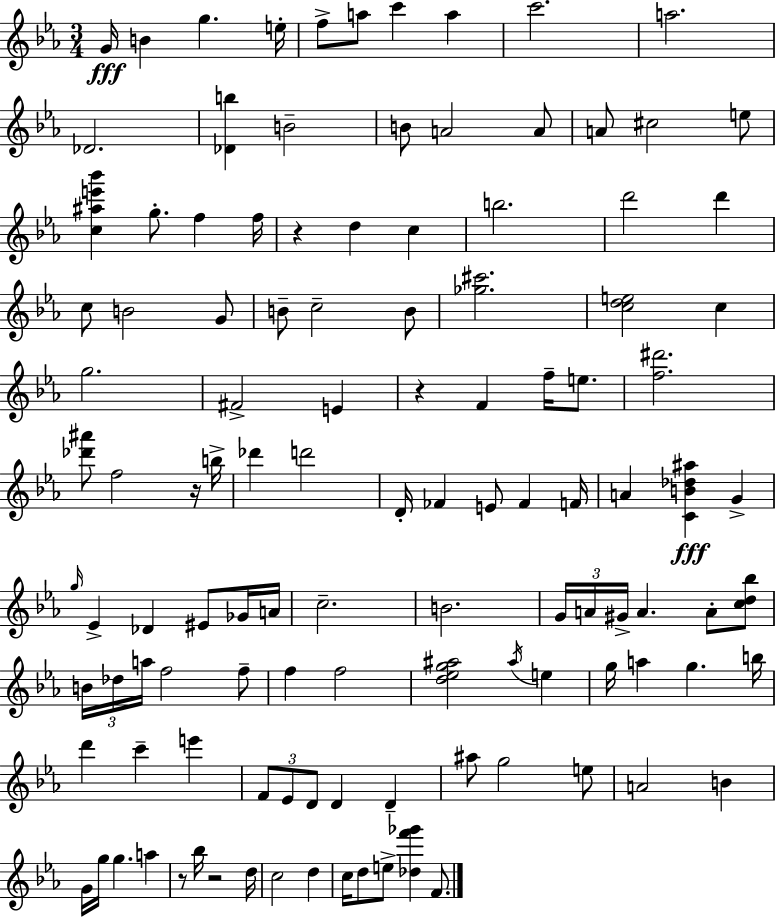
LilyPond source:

{
  \clef treble
  \numericTimeSignature
  \time 3/4
  \key c \minor
  g'16\fff b'4 g''4. e''16-. | f''8-> a''8 c'''4 a''4 | c'''2. | a''2. | \break des'2. | <des' b''>4 b'2-- | b'8 a'2 a'8 | a'8 cis''2 e''8 | \break <c'' ais'' e''' bes'''>4 g''8.-. f''4 f''16 | r4 d''4 c''4 | b''2. | d'''2 d'''4 | \break c''8 b'2 g'8 | b'8-- c''2-- b'8 | <ges'' cis'''>2. | <c'' d'' e''>2 c''4 | \break g''2. | fis'2-> e'4 | r4 f'4 f''16-- e''8. | <f'' dis'''>2. | \break <des''' ais'''>8 f''2 r16 b''16-> | des'''4 d'''2 | d'16-. fes'4 e'8 fes'4 f'16 | a'4 <c' b' des'' ais''>4\fff g'4-> | \break \grace { g''16 } ees'4-> des'4 eis'8 ges'16 a'16 | c''2.-- | b'2. | \tuplet 3/2 { g'16 a'16 gis'16-> } a'4. a'8-. <c'' d'' bes''>8 | \break \tuplet 3/2 { b'16 des''16 a''16 } f''2 f''8-- | f''4 f''2 | <d'' ees'' g'' ais''>2 \acciaccatura { ais''16 } e''4 | g''16 a''4 g''4. b''16 | \break d'''4 c'''4-- e'''4 | \tuplet 3/2 { f'8 ees'8 d'8 } d'4 d'4-- | ais''8 g''2 e''8 | a'2 b'4 | \break g'16 g''16 g''4. a''4 | r8 bes''16 r2 d''16 | c''2 d''4 | c''16 d''8 e''8-> <des'' f''' ges'''>4 f'8. | \break \bar "|."
}